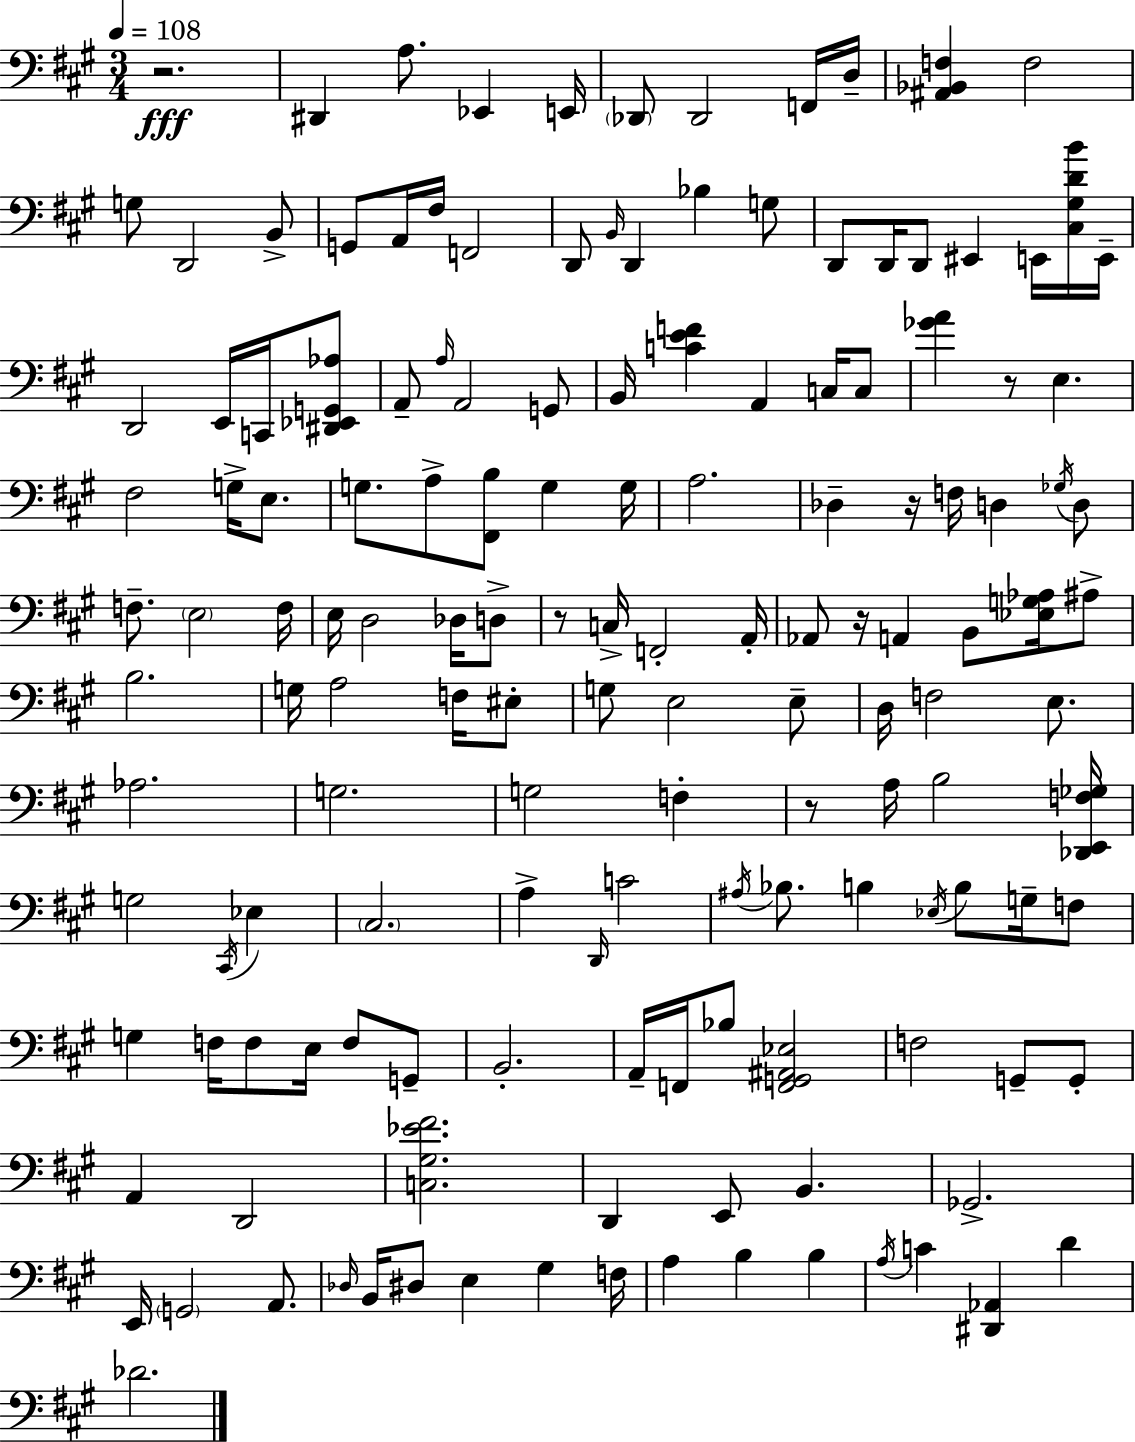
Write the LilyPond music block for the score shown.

{
  \clef bass
  \numericTimeSignature
  \time 3/4
  \key a \major
  \tempo 4 = 108
  r2.\fff | dis,4 a8. ees,4 e,16 | \parenthesize des,8 des,2 f,16 d16-- | <ais, bes, f>4 f2 | \break g8 d,2 b,8-> | g,8 a,16 fis16 f,2 | d,8 \grace { b,16 } d,4 bes4 g8 | d,8 d,16 d,8 eis,4 e,16 <cis gis d' b'>16 e,16-- | \break d,2 e,16 c,16 <dis, ees, g, aes>8 | a,8-- \grace { a16 } a,2 g,8 | b,16 <c' e' f'>4 a,4 c16 c8 | <ges' a'>4 r8 e4. | \break fis2 g16-> e8. | g8. a8-> <fis, b>8 g4 g16 | a2. | des4-- r16 f16 d4 \acciaccatura { ges16 } d8 | \break f8.-- \parenthesize e2 f16 | e16 d2 des16 d8-> | r8 c16-> f,2-. a,16-. | aes,8 r16 a,4 b,8 <ees g aes>16 ais8-> | \break b2. | g16 a2 f16 eis8-. | g8 e2 e8-- | d16 f2 e8. | \break aes2. | g2. | g2 f4-. | r8 a16 b2 <des, e, f ges>16 | \break g2 \acciaccatura { cis,16 } ees4 | \parenthesize cis2. | a4-> \grace { d,16 } c'2 | \acciaccatura { ais16 } bes8. b4 \acciaccatura { ees16 } b8 g16-- f8 | \break g4 f16 f8 e16 f8 g,8-- | b,2.-. | a,16-- f,16 bes8 <f, g, ais, ees>2 | f2 g,8-- g,8-. | \break a,4 d,2 | <c gis ees' fis'>2. | d,4 e,8 b,4. | ges,2.-> | \break e,16 \parenthesize g,2 a,8. | \grace { des16 } b,16 dis8 e4 gis4 f16 | a4 b4 b4 | \acciaccatura { a16 } c'4 <dis, aes,>4 d'4 | \break des'2. | \bar "|."
}